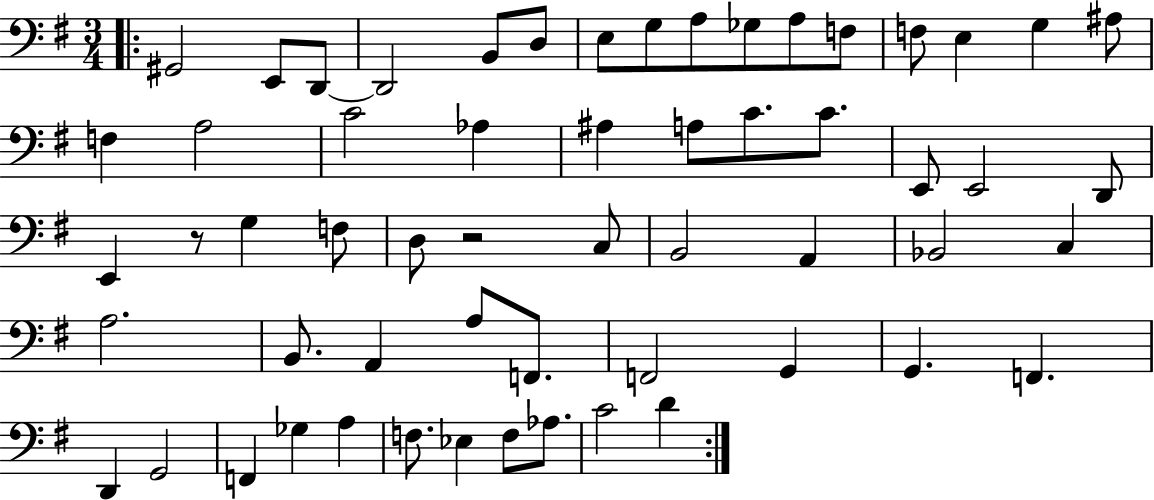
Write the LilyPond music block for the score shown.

{
  \clef bass
  \numericTimeSignature
  \time 3/4
  \key g \major
  \repeat volta 2 { \bar ".|:" gis,2 e,8 d,8~ | d,2 b,8 d8 | e8 g8 a8 ges8 a8 f8 | f8 e4 g4 ais8 | \break f4 a2 | c'2 aes4 | ais4 a8 c'8. c'8. | e,8 e,2 d,8 | \break e,4 r8 g4 f8 | d8 r2 c8 | b,2 a,4 | bes,2 c4 | \break a2. | b,8. a,4 a8 f,8. | f,2 g,4 | g,4. f,4. | \break d,4 g,2 | f,4 ges4 a4 | f8. ees4 f8 aes8. | c'2 d'4 | \break }
}